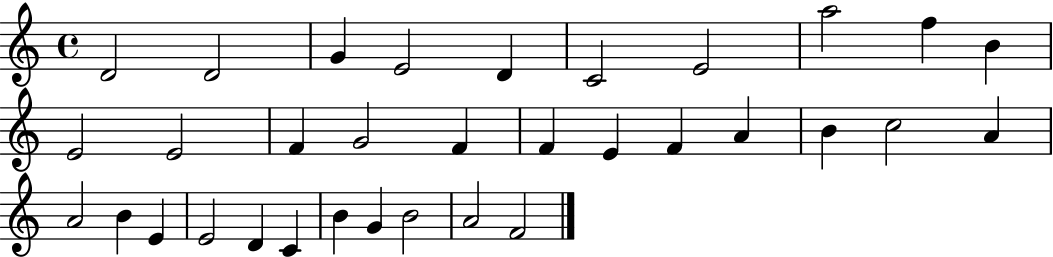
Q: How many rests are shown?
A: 0